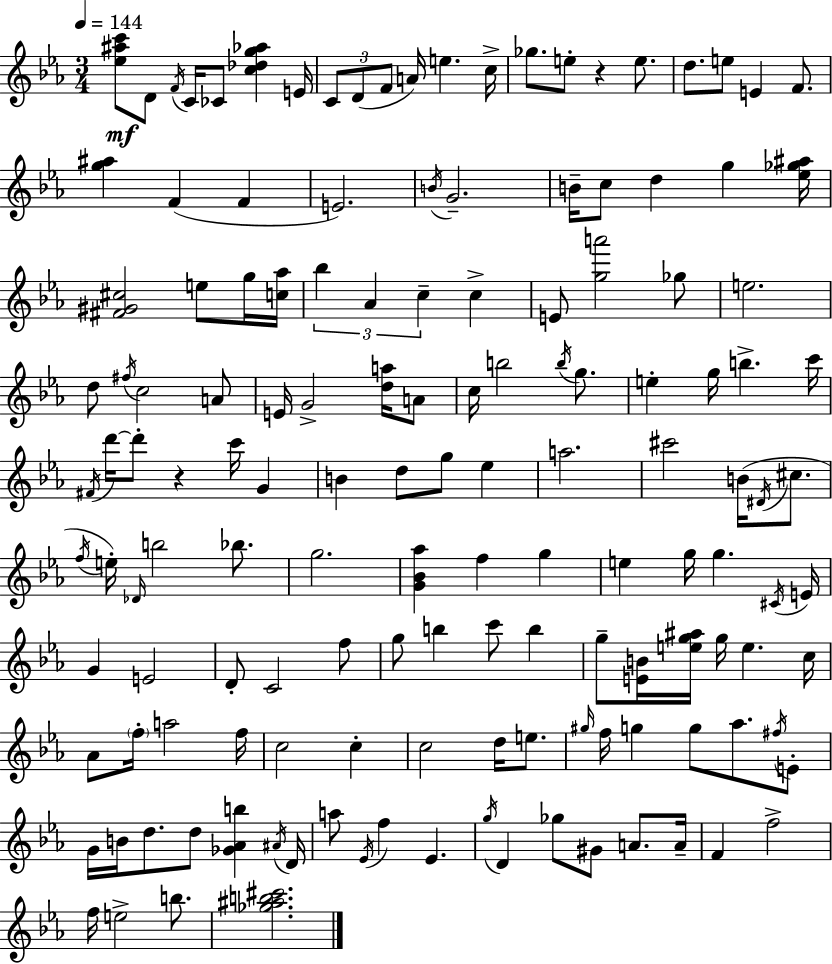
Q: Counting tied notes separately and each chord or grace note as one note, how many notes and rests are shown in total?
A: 143